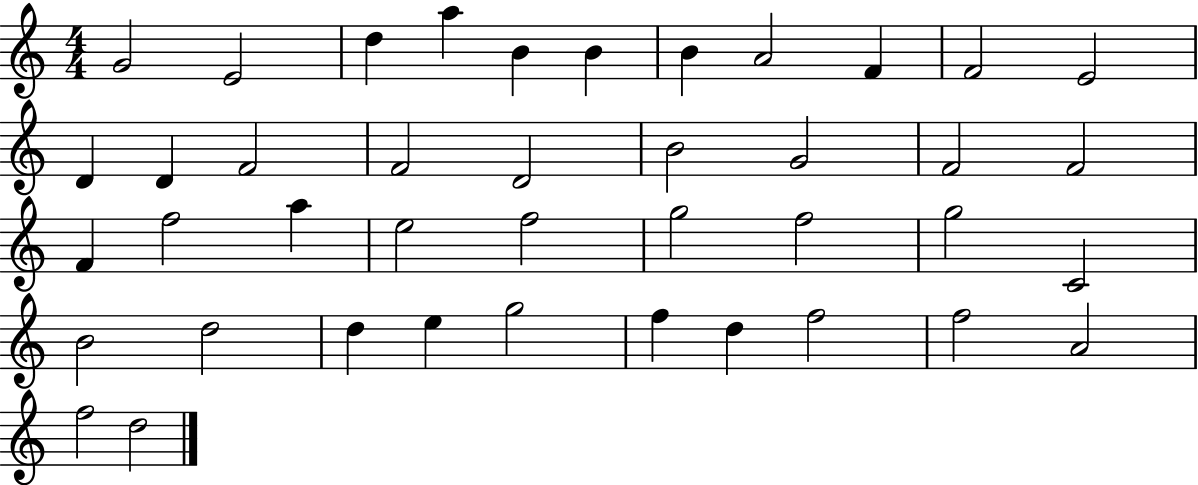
G4/h E4/h D5/q A5/q B4/q B4/q B4/q A4/h F4/q F4/h E4/h D4/q D4/q F4/h F4/h D4/h B4/h G4/h F4/h F4/h F4/q F5/h A5/q E5/h F5/h G5/h F5/h G5/h C4/h B4/h D5/h D5/q E5/q G5/h F5/q D5/q F5/h F5/h A4/h F5/h D5/h